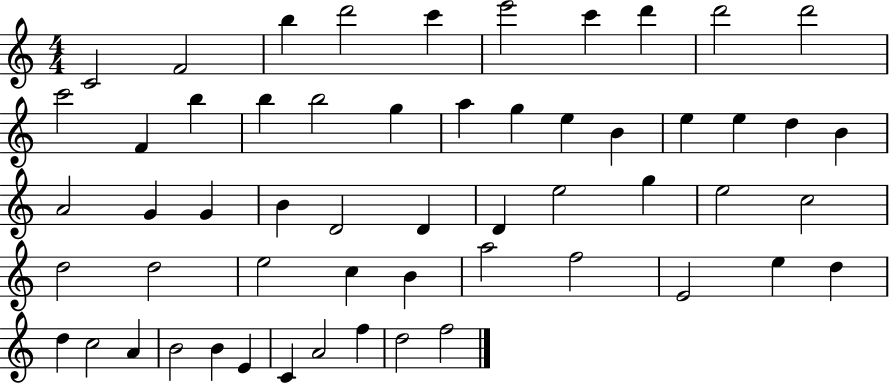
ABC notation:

X:1
T:
M:4/4
L:1/8
K:C
C4 F4 | b2 d'4 c'2 | e'4 c'2 d'2 | d'4 d'4 |
c'4 F2 b2 | b2 b4 g2 | a2 g2 e2 B2 | e2 e2 d2 B2 |
A4 G2 G2 | B2 D4 D2 | D2 e4 g2 | e4 c4 |
d4 d4 | e4 c2 B2 | a4 f4 | E4 e2 d2 |
d2 c4 A2 | B4 B2 E2 | C2 A4 f2 | d4 f4 |]